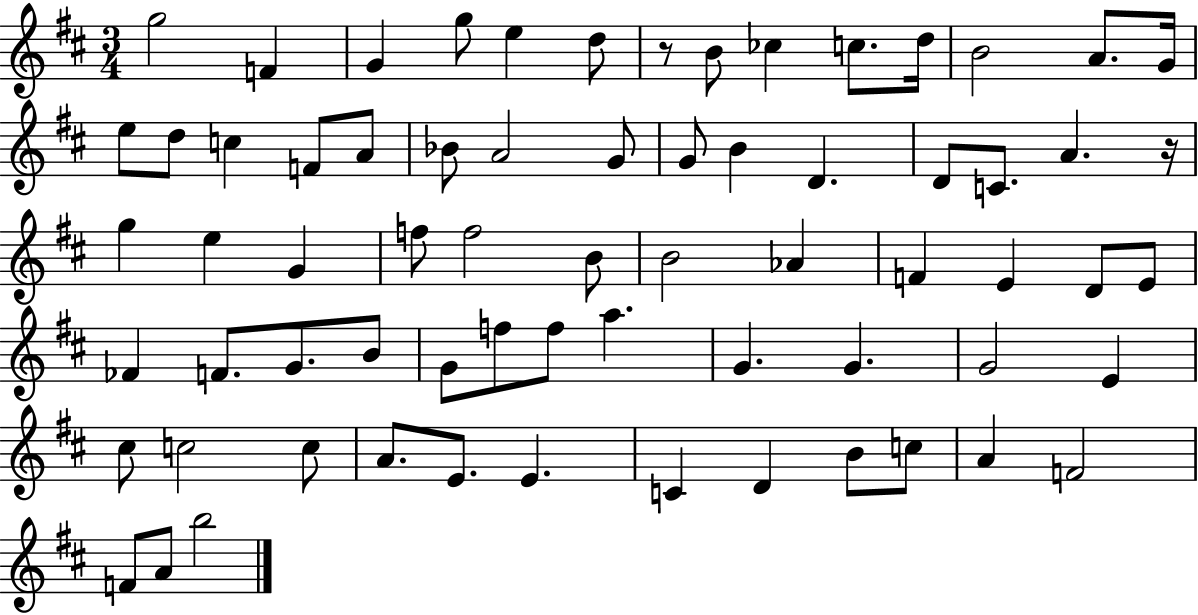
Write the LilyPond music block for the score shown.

{
  \clef treble
  \numericTimeSignature
  \time 3/4
  \key d \major
  g''2 f'4 | g'4 g''8 e''4 d''8 | r8 b'8 ces''4 c''8. d''16 | b'2 a'8. g'16 | \break e''8 d''8 c''4 f'8 a'8 | bes'8 a'2 g'8 | g'8 b'4 d'4. | d'8 c'8. a'4. r16 | \break g''4 e''4 g'4 | f''8 f''2 b'8 | b'2 aes'4 | f'4 e'4 d'8 e'8 | \break fes'4 f'8. g'8. b'8 | g'8 f''8 f''8 a''4. | g'4. g'4. | g'2 e'4 | \break cis''8 c''2 c''8 | a'8. e'8. e'4. | c'4 d'4 b'8 c''8 | a'4 f'2 | \break f'8 a'8 b''2 | \bar "|."
}